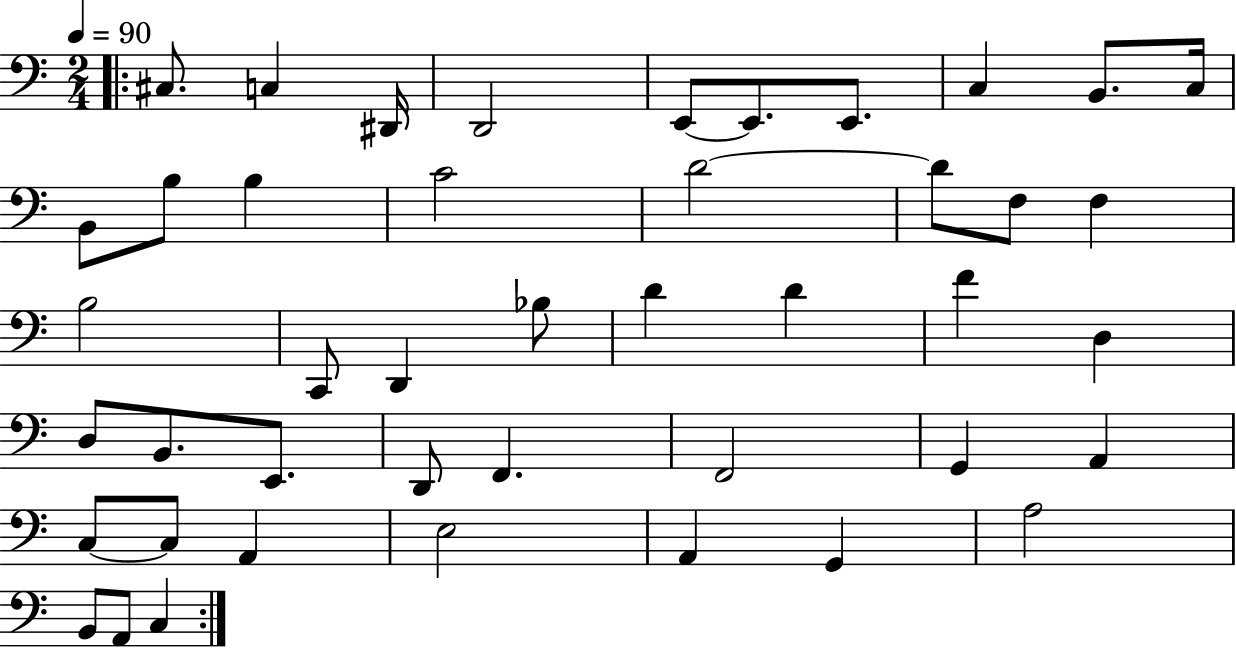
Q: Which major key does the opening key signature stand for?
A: C major